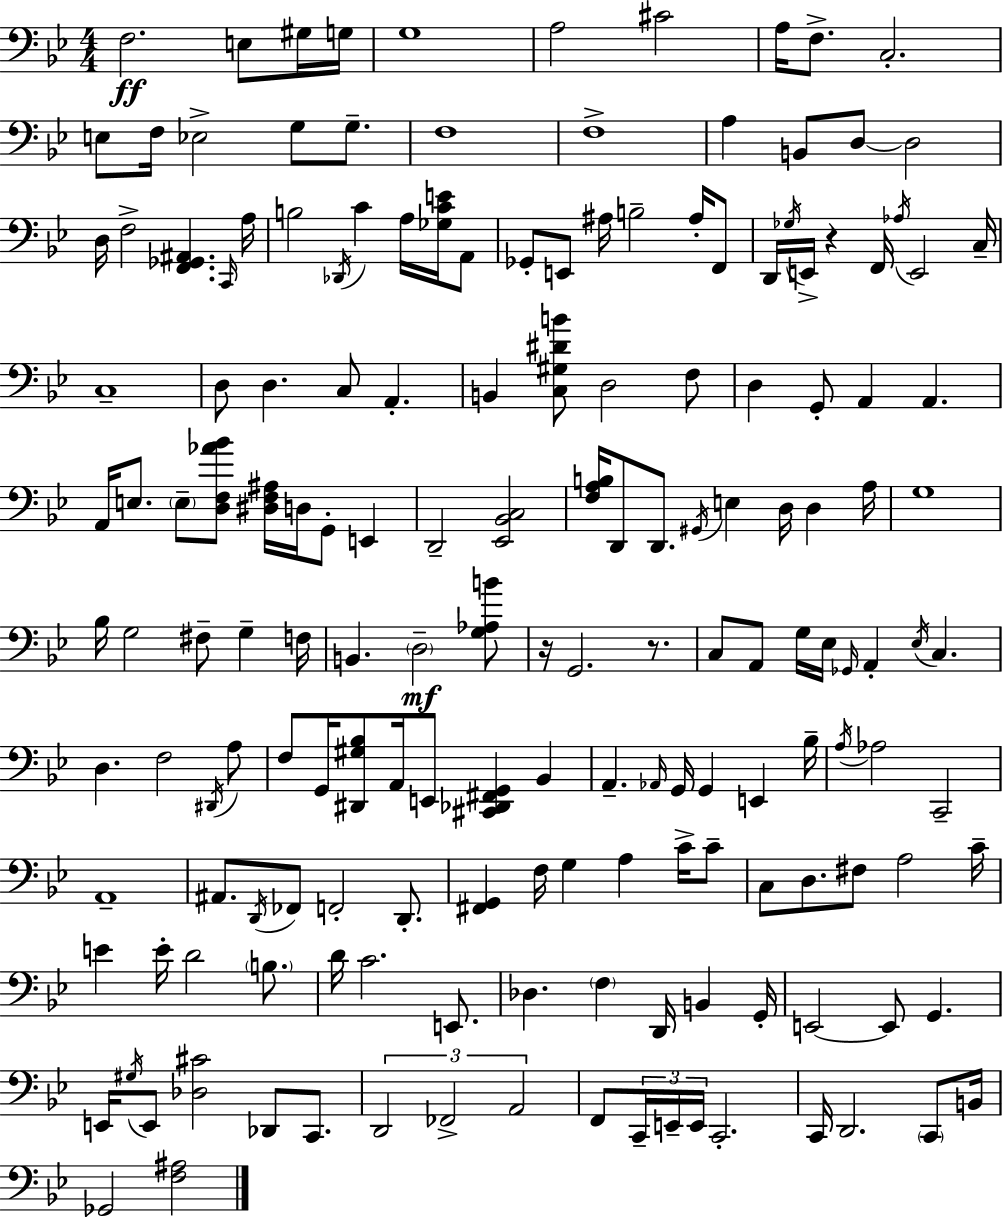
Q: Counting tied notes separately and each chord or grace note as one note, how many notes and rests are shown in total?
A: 169